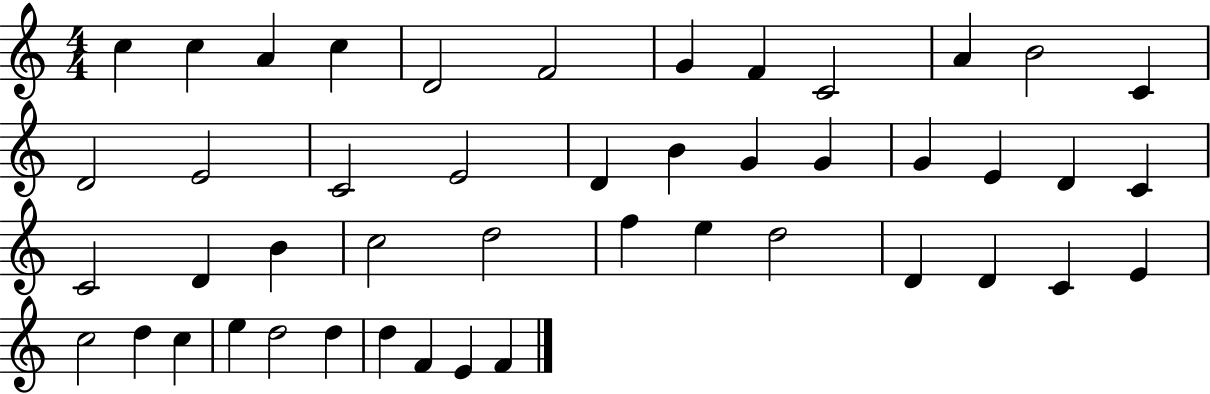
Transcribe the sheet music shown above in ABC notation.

X:1
T:
M:4/4
L:1/8
K:C
c2 c2 A2 c2 | D4 F4 | G2 F2 C4 | A2 B4 C2 |
D4 E4 | C4 E4 | D2 B2 G2 G2 | G2 E2 D2 C2 |
C4 D2 B2 | c4 d4 | f2 e2 d4 | D2 D2 C2 E2 |
c4 d2 c2 | e2 d4 d2 | d2 F2 E2 F2 |]